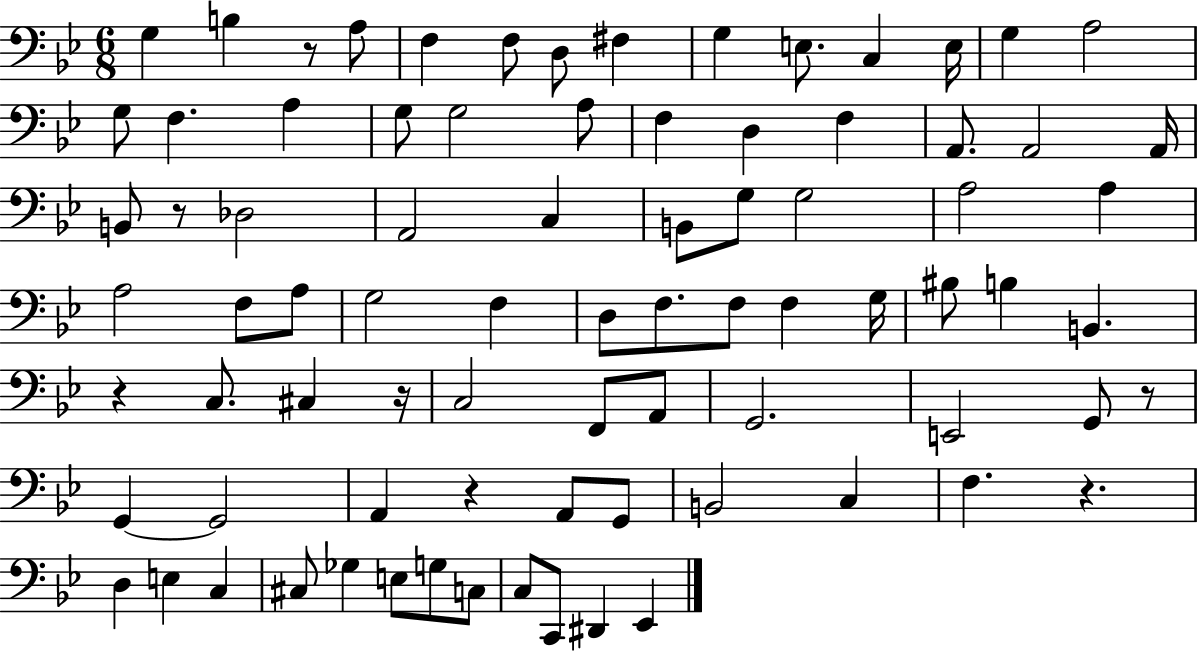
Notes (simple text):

G3/q B3/q R/e A3/e F3/q F3/e D3/e F#3/q G3/q E3/e. C3/q E3/s G3/q A3/h G3/e F3/q. A3/q G3/e G3/h A3/e F3/q D3/q F3/q A2/e. A2/h A2/s B2/e R/e Db3/h A2/h C3/q B2/e G3/e G3/h A3/h A3/q A3/h F3/e A3/e G3/h F3/q D3/e F3/e. F3/e F3/q G3/s B#3/e B3/q B2/q. R/q C3/e. C#3/q R/s C3/h F2/e A2/e G2/h. E2/h G2/e R/e G2/q G2/h A2/q R/q A2/e G2/e B2/h C3/q F3/q. R/q. D3/q E3/q C3/q C#3/e Gb3/q E3/e G3/e C3/e C3/e C2/e D#2/q Eb2/q